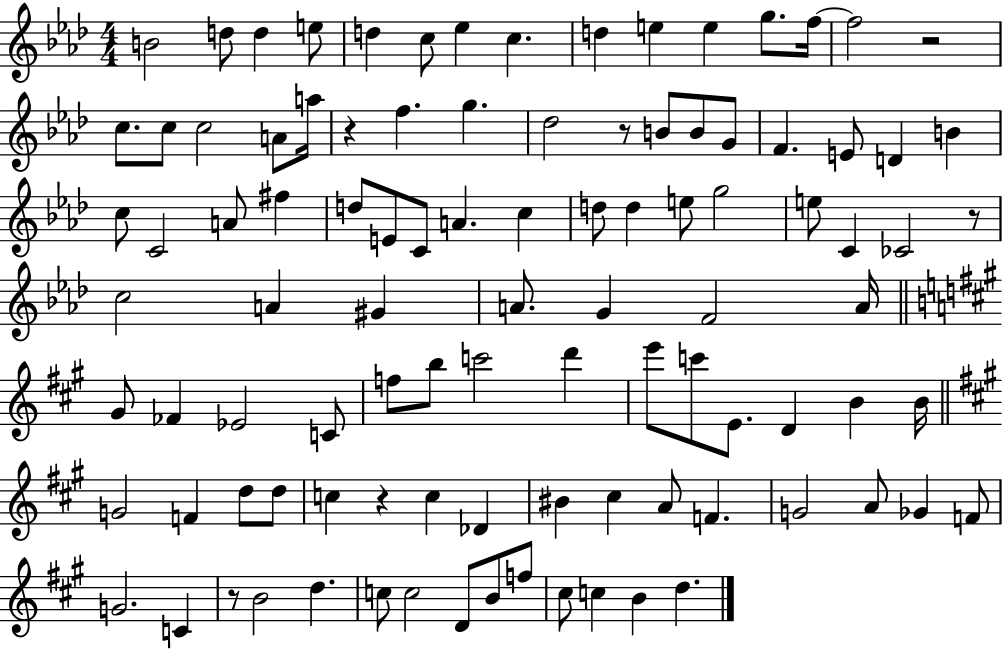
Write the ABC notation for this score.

X:1
T:
M:4/4
L:1/8
K:Ab
=B4 =d =d2 =e | =d2 c e2 c3 | =d2 =e2 =e2 g3/2 f/2- | f4 z4 |
c3/2 c c4 =A =a/2 | z2 f3 g3 | d4 z =B =B G | F3 =E =D2 =B2 |
c C4 =A ^f2 | =d =E C =A3 c2 | =d =d2 =e g4 | =e C2 _C4 z |
c4 =A2 ^G2 | =A3/2 G2 F4 =A/2 ||
K:A
G _F2 _E4 =C | =f b =c'4 d'2 | e' =c' E3/2 D2 B2 B/2 ||
K:A
=G4 =F2 d d | =c2 z2 =c2 _D2 | ^B2 c2 A =F3 | =G4 A _G2 =F |
=G6 =C2 | z B4 d3 | =c =c4 D B =f | c =c2 B2 d3 |]